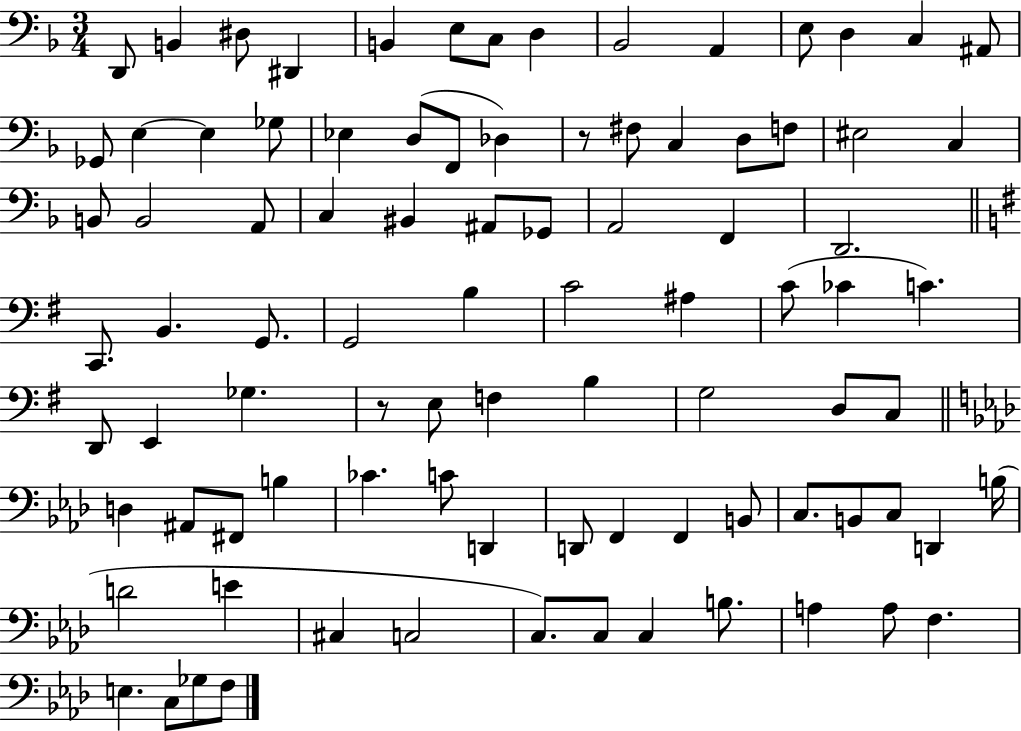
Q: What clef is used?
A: bass